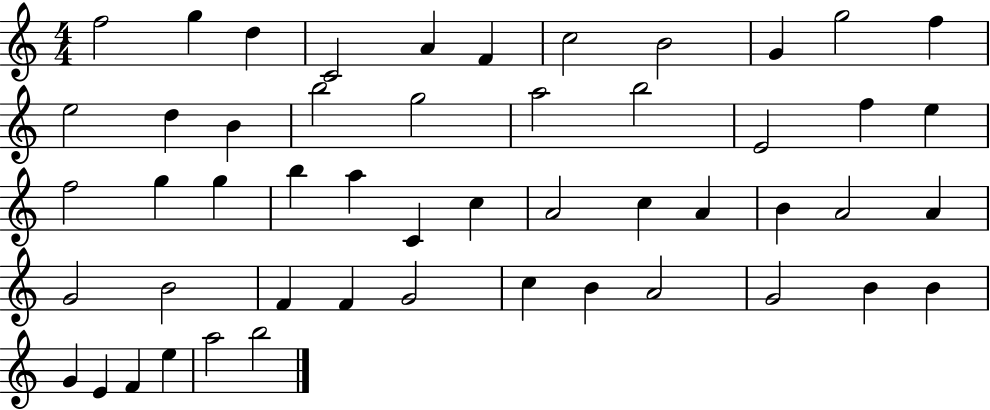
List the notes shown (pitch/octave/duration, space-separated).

F5/h G5/q D5/q C4/h A4/q F4/q C5/h B4/h G4/q G5/h F5/q E5/h D5/q B4/q B5/h G5/h A5/h B5/h E4/h F5/q E5/q F5/h G5/q G5/q B5/q A5/q C4/q C5/q A4/h C5/q A4/q B4/q A4/h A4/q G4/h B4/h F4/q F4/q G4/h C5/q B4/q A4/h G4/h B4/q B4/q G4/q E4/q F4/q E5/q A5/h B5/h